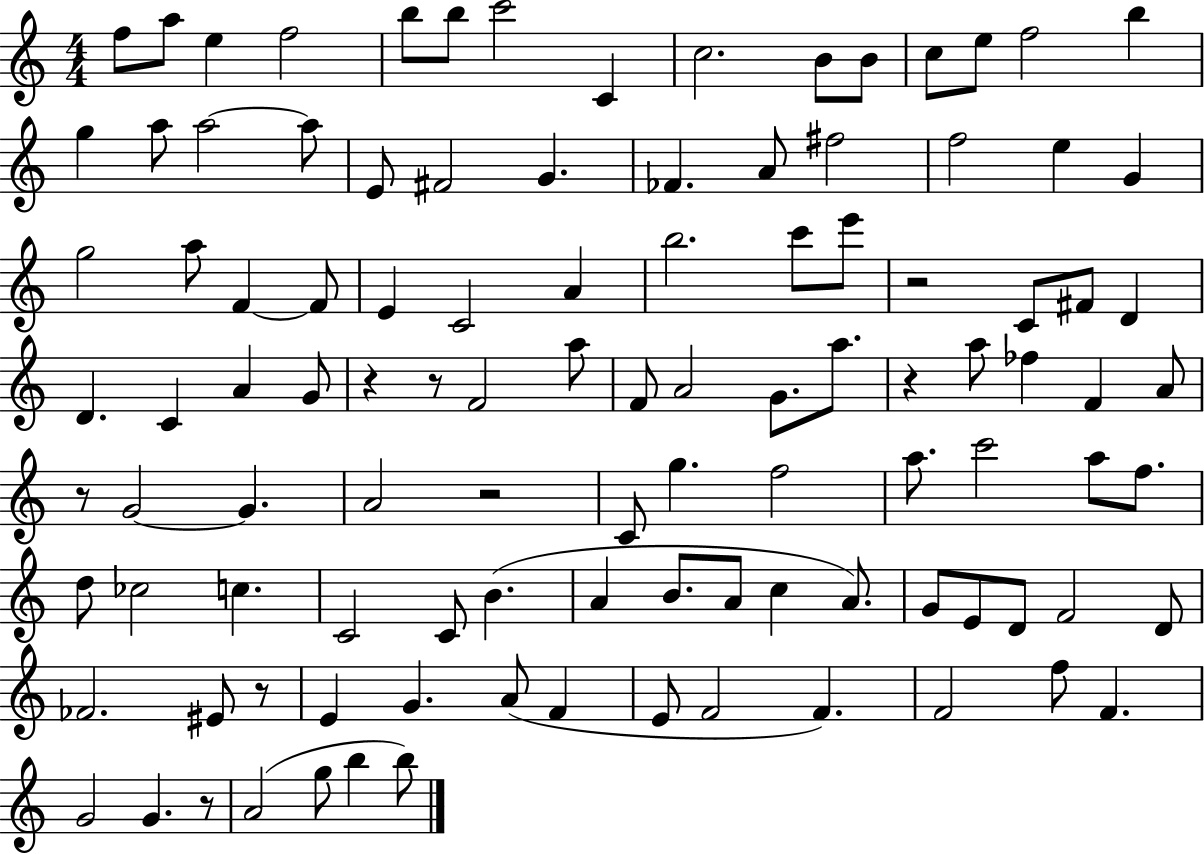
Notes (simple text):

F5/e A5/e E5/q F5/h B5/e B5/e C6/h C4/q C5/h. B4/e B4/e C5/e E5/e F5/h B5/q G5/q A5/e A5/h A5/e E4/e F#4/h G4/q. Fb4/q. A4/e F#5/h F5/h E5/q G4/q G5/h A5/e F4/q F4/e E4/q C4/h A4/q B5/h. C6/e E6/e R/h C4/e F#4/e D4/q D4/q. C4/q A4/q G4/e R/q R/e F4/h A5/e F4/e A4/h G4/e. A5/e. R/q A5/e Fb5/q F4/q A4/e R/e G4/h G4/q. A4/h R/h C4/e G5/q. F5/h A5/e. C6/h A5/e F5/e. D5/e Cb5/h C5/q. C4/h C4/e B4/q. A4/q B4/e. A4/e C5/q A4/e. G4/e E4/e D4/e F4/h D4/e Fb4/h. E#4/e R/e E4/q G4/q. A4/e F4/q E4/e F4/h F4/q. F4/h F5/e F4/q. G4/h G4/q. R/e A4/h G5/e B5/q B5/e